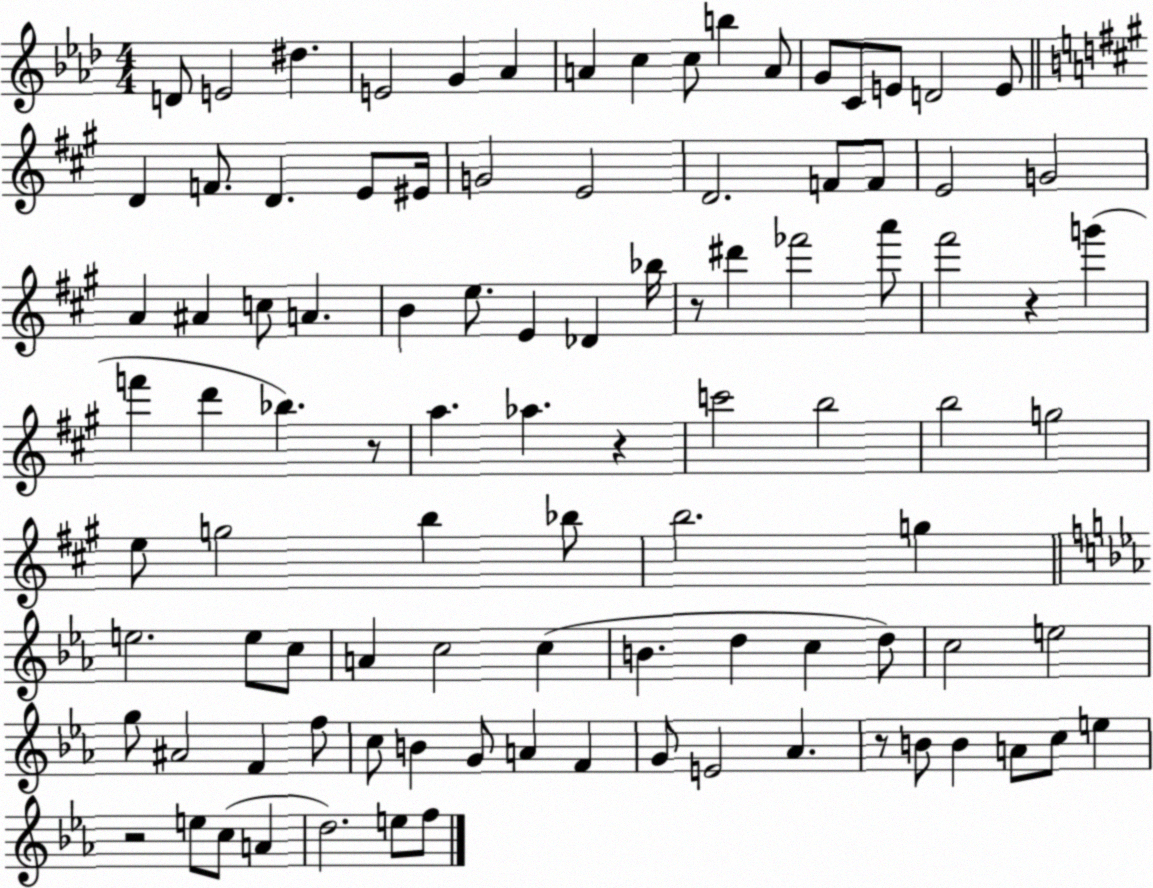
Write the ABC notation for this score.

X:1
T:
M:4/4
L:1/8
K:Ab
=D =E4 ^d3 | =E4 G2 A2 | =A2 c2 c =b2 =A | G C =E =D4 =E ||
K:A
D2 =F3/2 D3 E ^E/2 | =G4 E4 | D6 =F =F | E4 =G4 |
A2 ^A2 =c =A3 | B2 e3/2 E2 _D2 _b/2 | z ^d'2 _f'4 a' | f'4 z2 (=g'2 |
=f'2 d'2 _b3) z | a3 _a3 z2 | =c'4 b4 | b4 =g4 |
e =g4 b2 _b | b6 =g2 ||
K:Cm
=e6 =e c | =A2 c4 (c2 | =B3 d2 c2 d) | c4 =e4 |
g ^A4 F2 f | c =B2 G =A2 F2 | G =E4 A3 | z =B =B2 =A c =e2 |
z4 =e (c =A2 | d6) =e f |]